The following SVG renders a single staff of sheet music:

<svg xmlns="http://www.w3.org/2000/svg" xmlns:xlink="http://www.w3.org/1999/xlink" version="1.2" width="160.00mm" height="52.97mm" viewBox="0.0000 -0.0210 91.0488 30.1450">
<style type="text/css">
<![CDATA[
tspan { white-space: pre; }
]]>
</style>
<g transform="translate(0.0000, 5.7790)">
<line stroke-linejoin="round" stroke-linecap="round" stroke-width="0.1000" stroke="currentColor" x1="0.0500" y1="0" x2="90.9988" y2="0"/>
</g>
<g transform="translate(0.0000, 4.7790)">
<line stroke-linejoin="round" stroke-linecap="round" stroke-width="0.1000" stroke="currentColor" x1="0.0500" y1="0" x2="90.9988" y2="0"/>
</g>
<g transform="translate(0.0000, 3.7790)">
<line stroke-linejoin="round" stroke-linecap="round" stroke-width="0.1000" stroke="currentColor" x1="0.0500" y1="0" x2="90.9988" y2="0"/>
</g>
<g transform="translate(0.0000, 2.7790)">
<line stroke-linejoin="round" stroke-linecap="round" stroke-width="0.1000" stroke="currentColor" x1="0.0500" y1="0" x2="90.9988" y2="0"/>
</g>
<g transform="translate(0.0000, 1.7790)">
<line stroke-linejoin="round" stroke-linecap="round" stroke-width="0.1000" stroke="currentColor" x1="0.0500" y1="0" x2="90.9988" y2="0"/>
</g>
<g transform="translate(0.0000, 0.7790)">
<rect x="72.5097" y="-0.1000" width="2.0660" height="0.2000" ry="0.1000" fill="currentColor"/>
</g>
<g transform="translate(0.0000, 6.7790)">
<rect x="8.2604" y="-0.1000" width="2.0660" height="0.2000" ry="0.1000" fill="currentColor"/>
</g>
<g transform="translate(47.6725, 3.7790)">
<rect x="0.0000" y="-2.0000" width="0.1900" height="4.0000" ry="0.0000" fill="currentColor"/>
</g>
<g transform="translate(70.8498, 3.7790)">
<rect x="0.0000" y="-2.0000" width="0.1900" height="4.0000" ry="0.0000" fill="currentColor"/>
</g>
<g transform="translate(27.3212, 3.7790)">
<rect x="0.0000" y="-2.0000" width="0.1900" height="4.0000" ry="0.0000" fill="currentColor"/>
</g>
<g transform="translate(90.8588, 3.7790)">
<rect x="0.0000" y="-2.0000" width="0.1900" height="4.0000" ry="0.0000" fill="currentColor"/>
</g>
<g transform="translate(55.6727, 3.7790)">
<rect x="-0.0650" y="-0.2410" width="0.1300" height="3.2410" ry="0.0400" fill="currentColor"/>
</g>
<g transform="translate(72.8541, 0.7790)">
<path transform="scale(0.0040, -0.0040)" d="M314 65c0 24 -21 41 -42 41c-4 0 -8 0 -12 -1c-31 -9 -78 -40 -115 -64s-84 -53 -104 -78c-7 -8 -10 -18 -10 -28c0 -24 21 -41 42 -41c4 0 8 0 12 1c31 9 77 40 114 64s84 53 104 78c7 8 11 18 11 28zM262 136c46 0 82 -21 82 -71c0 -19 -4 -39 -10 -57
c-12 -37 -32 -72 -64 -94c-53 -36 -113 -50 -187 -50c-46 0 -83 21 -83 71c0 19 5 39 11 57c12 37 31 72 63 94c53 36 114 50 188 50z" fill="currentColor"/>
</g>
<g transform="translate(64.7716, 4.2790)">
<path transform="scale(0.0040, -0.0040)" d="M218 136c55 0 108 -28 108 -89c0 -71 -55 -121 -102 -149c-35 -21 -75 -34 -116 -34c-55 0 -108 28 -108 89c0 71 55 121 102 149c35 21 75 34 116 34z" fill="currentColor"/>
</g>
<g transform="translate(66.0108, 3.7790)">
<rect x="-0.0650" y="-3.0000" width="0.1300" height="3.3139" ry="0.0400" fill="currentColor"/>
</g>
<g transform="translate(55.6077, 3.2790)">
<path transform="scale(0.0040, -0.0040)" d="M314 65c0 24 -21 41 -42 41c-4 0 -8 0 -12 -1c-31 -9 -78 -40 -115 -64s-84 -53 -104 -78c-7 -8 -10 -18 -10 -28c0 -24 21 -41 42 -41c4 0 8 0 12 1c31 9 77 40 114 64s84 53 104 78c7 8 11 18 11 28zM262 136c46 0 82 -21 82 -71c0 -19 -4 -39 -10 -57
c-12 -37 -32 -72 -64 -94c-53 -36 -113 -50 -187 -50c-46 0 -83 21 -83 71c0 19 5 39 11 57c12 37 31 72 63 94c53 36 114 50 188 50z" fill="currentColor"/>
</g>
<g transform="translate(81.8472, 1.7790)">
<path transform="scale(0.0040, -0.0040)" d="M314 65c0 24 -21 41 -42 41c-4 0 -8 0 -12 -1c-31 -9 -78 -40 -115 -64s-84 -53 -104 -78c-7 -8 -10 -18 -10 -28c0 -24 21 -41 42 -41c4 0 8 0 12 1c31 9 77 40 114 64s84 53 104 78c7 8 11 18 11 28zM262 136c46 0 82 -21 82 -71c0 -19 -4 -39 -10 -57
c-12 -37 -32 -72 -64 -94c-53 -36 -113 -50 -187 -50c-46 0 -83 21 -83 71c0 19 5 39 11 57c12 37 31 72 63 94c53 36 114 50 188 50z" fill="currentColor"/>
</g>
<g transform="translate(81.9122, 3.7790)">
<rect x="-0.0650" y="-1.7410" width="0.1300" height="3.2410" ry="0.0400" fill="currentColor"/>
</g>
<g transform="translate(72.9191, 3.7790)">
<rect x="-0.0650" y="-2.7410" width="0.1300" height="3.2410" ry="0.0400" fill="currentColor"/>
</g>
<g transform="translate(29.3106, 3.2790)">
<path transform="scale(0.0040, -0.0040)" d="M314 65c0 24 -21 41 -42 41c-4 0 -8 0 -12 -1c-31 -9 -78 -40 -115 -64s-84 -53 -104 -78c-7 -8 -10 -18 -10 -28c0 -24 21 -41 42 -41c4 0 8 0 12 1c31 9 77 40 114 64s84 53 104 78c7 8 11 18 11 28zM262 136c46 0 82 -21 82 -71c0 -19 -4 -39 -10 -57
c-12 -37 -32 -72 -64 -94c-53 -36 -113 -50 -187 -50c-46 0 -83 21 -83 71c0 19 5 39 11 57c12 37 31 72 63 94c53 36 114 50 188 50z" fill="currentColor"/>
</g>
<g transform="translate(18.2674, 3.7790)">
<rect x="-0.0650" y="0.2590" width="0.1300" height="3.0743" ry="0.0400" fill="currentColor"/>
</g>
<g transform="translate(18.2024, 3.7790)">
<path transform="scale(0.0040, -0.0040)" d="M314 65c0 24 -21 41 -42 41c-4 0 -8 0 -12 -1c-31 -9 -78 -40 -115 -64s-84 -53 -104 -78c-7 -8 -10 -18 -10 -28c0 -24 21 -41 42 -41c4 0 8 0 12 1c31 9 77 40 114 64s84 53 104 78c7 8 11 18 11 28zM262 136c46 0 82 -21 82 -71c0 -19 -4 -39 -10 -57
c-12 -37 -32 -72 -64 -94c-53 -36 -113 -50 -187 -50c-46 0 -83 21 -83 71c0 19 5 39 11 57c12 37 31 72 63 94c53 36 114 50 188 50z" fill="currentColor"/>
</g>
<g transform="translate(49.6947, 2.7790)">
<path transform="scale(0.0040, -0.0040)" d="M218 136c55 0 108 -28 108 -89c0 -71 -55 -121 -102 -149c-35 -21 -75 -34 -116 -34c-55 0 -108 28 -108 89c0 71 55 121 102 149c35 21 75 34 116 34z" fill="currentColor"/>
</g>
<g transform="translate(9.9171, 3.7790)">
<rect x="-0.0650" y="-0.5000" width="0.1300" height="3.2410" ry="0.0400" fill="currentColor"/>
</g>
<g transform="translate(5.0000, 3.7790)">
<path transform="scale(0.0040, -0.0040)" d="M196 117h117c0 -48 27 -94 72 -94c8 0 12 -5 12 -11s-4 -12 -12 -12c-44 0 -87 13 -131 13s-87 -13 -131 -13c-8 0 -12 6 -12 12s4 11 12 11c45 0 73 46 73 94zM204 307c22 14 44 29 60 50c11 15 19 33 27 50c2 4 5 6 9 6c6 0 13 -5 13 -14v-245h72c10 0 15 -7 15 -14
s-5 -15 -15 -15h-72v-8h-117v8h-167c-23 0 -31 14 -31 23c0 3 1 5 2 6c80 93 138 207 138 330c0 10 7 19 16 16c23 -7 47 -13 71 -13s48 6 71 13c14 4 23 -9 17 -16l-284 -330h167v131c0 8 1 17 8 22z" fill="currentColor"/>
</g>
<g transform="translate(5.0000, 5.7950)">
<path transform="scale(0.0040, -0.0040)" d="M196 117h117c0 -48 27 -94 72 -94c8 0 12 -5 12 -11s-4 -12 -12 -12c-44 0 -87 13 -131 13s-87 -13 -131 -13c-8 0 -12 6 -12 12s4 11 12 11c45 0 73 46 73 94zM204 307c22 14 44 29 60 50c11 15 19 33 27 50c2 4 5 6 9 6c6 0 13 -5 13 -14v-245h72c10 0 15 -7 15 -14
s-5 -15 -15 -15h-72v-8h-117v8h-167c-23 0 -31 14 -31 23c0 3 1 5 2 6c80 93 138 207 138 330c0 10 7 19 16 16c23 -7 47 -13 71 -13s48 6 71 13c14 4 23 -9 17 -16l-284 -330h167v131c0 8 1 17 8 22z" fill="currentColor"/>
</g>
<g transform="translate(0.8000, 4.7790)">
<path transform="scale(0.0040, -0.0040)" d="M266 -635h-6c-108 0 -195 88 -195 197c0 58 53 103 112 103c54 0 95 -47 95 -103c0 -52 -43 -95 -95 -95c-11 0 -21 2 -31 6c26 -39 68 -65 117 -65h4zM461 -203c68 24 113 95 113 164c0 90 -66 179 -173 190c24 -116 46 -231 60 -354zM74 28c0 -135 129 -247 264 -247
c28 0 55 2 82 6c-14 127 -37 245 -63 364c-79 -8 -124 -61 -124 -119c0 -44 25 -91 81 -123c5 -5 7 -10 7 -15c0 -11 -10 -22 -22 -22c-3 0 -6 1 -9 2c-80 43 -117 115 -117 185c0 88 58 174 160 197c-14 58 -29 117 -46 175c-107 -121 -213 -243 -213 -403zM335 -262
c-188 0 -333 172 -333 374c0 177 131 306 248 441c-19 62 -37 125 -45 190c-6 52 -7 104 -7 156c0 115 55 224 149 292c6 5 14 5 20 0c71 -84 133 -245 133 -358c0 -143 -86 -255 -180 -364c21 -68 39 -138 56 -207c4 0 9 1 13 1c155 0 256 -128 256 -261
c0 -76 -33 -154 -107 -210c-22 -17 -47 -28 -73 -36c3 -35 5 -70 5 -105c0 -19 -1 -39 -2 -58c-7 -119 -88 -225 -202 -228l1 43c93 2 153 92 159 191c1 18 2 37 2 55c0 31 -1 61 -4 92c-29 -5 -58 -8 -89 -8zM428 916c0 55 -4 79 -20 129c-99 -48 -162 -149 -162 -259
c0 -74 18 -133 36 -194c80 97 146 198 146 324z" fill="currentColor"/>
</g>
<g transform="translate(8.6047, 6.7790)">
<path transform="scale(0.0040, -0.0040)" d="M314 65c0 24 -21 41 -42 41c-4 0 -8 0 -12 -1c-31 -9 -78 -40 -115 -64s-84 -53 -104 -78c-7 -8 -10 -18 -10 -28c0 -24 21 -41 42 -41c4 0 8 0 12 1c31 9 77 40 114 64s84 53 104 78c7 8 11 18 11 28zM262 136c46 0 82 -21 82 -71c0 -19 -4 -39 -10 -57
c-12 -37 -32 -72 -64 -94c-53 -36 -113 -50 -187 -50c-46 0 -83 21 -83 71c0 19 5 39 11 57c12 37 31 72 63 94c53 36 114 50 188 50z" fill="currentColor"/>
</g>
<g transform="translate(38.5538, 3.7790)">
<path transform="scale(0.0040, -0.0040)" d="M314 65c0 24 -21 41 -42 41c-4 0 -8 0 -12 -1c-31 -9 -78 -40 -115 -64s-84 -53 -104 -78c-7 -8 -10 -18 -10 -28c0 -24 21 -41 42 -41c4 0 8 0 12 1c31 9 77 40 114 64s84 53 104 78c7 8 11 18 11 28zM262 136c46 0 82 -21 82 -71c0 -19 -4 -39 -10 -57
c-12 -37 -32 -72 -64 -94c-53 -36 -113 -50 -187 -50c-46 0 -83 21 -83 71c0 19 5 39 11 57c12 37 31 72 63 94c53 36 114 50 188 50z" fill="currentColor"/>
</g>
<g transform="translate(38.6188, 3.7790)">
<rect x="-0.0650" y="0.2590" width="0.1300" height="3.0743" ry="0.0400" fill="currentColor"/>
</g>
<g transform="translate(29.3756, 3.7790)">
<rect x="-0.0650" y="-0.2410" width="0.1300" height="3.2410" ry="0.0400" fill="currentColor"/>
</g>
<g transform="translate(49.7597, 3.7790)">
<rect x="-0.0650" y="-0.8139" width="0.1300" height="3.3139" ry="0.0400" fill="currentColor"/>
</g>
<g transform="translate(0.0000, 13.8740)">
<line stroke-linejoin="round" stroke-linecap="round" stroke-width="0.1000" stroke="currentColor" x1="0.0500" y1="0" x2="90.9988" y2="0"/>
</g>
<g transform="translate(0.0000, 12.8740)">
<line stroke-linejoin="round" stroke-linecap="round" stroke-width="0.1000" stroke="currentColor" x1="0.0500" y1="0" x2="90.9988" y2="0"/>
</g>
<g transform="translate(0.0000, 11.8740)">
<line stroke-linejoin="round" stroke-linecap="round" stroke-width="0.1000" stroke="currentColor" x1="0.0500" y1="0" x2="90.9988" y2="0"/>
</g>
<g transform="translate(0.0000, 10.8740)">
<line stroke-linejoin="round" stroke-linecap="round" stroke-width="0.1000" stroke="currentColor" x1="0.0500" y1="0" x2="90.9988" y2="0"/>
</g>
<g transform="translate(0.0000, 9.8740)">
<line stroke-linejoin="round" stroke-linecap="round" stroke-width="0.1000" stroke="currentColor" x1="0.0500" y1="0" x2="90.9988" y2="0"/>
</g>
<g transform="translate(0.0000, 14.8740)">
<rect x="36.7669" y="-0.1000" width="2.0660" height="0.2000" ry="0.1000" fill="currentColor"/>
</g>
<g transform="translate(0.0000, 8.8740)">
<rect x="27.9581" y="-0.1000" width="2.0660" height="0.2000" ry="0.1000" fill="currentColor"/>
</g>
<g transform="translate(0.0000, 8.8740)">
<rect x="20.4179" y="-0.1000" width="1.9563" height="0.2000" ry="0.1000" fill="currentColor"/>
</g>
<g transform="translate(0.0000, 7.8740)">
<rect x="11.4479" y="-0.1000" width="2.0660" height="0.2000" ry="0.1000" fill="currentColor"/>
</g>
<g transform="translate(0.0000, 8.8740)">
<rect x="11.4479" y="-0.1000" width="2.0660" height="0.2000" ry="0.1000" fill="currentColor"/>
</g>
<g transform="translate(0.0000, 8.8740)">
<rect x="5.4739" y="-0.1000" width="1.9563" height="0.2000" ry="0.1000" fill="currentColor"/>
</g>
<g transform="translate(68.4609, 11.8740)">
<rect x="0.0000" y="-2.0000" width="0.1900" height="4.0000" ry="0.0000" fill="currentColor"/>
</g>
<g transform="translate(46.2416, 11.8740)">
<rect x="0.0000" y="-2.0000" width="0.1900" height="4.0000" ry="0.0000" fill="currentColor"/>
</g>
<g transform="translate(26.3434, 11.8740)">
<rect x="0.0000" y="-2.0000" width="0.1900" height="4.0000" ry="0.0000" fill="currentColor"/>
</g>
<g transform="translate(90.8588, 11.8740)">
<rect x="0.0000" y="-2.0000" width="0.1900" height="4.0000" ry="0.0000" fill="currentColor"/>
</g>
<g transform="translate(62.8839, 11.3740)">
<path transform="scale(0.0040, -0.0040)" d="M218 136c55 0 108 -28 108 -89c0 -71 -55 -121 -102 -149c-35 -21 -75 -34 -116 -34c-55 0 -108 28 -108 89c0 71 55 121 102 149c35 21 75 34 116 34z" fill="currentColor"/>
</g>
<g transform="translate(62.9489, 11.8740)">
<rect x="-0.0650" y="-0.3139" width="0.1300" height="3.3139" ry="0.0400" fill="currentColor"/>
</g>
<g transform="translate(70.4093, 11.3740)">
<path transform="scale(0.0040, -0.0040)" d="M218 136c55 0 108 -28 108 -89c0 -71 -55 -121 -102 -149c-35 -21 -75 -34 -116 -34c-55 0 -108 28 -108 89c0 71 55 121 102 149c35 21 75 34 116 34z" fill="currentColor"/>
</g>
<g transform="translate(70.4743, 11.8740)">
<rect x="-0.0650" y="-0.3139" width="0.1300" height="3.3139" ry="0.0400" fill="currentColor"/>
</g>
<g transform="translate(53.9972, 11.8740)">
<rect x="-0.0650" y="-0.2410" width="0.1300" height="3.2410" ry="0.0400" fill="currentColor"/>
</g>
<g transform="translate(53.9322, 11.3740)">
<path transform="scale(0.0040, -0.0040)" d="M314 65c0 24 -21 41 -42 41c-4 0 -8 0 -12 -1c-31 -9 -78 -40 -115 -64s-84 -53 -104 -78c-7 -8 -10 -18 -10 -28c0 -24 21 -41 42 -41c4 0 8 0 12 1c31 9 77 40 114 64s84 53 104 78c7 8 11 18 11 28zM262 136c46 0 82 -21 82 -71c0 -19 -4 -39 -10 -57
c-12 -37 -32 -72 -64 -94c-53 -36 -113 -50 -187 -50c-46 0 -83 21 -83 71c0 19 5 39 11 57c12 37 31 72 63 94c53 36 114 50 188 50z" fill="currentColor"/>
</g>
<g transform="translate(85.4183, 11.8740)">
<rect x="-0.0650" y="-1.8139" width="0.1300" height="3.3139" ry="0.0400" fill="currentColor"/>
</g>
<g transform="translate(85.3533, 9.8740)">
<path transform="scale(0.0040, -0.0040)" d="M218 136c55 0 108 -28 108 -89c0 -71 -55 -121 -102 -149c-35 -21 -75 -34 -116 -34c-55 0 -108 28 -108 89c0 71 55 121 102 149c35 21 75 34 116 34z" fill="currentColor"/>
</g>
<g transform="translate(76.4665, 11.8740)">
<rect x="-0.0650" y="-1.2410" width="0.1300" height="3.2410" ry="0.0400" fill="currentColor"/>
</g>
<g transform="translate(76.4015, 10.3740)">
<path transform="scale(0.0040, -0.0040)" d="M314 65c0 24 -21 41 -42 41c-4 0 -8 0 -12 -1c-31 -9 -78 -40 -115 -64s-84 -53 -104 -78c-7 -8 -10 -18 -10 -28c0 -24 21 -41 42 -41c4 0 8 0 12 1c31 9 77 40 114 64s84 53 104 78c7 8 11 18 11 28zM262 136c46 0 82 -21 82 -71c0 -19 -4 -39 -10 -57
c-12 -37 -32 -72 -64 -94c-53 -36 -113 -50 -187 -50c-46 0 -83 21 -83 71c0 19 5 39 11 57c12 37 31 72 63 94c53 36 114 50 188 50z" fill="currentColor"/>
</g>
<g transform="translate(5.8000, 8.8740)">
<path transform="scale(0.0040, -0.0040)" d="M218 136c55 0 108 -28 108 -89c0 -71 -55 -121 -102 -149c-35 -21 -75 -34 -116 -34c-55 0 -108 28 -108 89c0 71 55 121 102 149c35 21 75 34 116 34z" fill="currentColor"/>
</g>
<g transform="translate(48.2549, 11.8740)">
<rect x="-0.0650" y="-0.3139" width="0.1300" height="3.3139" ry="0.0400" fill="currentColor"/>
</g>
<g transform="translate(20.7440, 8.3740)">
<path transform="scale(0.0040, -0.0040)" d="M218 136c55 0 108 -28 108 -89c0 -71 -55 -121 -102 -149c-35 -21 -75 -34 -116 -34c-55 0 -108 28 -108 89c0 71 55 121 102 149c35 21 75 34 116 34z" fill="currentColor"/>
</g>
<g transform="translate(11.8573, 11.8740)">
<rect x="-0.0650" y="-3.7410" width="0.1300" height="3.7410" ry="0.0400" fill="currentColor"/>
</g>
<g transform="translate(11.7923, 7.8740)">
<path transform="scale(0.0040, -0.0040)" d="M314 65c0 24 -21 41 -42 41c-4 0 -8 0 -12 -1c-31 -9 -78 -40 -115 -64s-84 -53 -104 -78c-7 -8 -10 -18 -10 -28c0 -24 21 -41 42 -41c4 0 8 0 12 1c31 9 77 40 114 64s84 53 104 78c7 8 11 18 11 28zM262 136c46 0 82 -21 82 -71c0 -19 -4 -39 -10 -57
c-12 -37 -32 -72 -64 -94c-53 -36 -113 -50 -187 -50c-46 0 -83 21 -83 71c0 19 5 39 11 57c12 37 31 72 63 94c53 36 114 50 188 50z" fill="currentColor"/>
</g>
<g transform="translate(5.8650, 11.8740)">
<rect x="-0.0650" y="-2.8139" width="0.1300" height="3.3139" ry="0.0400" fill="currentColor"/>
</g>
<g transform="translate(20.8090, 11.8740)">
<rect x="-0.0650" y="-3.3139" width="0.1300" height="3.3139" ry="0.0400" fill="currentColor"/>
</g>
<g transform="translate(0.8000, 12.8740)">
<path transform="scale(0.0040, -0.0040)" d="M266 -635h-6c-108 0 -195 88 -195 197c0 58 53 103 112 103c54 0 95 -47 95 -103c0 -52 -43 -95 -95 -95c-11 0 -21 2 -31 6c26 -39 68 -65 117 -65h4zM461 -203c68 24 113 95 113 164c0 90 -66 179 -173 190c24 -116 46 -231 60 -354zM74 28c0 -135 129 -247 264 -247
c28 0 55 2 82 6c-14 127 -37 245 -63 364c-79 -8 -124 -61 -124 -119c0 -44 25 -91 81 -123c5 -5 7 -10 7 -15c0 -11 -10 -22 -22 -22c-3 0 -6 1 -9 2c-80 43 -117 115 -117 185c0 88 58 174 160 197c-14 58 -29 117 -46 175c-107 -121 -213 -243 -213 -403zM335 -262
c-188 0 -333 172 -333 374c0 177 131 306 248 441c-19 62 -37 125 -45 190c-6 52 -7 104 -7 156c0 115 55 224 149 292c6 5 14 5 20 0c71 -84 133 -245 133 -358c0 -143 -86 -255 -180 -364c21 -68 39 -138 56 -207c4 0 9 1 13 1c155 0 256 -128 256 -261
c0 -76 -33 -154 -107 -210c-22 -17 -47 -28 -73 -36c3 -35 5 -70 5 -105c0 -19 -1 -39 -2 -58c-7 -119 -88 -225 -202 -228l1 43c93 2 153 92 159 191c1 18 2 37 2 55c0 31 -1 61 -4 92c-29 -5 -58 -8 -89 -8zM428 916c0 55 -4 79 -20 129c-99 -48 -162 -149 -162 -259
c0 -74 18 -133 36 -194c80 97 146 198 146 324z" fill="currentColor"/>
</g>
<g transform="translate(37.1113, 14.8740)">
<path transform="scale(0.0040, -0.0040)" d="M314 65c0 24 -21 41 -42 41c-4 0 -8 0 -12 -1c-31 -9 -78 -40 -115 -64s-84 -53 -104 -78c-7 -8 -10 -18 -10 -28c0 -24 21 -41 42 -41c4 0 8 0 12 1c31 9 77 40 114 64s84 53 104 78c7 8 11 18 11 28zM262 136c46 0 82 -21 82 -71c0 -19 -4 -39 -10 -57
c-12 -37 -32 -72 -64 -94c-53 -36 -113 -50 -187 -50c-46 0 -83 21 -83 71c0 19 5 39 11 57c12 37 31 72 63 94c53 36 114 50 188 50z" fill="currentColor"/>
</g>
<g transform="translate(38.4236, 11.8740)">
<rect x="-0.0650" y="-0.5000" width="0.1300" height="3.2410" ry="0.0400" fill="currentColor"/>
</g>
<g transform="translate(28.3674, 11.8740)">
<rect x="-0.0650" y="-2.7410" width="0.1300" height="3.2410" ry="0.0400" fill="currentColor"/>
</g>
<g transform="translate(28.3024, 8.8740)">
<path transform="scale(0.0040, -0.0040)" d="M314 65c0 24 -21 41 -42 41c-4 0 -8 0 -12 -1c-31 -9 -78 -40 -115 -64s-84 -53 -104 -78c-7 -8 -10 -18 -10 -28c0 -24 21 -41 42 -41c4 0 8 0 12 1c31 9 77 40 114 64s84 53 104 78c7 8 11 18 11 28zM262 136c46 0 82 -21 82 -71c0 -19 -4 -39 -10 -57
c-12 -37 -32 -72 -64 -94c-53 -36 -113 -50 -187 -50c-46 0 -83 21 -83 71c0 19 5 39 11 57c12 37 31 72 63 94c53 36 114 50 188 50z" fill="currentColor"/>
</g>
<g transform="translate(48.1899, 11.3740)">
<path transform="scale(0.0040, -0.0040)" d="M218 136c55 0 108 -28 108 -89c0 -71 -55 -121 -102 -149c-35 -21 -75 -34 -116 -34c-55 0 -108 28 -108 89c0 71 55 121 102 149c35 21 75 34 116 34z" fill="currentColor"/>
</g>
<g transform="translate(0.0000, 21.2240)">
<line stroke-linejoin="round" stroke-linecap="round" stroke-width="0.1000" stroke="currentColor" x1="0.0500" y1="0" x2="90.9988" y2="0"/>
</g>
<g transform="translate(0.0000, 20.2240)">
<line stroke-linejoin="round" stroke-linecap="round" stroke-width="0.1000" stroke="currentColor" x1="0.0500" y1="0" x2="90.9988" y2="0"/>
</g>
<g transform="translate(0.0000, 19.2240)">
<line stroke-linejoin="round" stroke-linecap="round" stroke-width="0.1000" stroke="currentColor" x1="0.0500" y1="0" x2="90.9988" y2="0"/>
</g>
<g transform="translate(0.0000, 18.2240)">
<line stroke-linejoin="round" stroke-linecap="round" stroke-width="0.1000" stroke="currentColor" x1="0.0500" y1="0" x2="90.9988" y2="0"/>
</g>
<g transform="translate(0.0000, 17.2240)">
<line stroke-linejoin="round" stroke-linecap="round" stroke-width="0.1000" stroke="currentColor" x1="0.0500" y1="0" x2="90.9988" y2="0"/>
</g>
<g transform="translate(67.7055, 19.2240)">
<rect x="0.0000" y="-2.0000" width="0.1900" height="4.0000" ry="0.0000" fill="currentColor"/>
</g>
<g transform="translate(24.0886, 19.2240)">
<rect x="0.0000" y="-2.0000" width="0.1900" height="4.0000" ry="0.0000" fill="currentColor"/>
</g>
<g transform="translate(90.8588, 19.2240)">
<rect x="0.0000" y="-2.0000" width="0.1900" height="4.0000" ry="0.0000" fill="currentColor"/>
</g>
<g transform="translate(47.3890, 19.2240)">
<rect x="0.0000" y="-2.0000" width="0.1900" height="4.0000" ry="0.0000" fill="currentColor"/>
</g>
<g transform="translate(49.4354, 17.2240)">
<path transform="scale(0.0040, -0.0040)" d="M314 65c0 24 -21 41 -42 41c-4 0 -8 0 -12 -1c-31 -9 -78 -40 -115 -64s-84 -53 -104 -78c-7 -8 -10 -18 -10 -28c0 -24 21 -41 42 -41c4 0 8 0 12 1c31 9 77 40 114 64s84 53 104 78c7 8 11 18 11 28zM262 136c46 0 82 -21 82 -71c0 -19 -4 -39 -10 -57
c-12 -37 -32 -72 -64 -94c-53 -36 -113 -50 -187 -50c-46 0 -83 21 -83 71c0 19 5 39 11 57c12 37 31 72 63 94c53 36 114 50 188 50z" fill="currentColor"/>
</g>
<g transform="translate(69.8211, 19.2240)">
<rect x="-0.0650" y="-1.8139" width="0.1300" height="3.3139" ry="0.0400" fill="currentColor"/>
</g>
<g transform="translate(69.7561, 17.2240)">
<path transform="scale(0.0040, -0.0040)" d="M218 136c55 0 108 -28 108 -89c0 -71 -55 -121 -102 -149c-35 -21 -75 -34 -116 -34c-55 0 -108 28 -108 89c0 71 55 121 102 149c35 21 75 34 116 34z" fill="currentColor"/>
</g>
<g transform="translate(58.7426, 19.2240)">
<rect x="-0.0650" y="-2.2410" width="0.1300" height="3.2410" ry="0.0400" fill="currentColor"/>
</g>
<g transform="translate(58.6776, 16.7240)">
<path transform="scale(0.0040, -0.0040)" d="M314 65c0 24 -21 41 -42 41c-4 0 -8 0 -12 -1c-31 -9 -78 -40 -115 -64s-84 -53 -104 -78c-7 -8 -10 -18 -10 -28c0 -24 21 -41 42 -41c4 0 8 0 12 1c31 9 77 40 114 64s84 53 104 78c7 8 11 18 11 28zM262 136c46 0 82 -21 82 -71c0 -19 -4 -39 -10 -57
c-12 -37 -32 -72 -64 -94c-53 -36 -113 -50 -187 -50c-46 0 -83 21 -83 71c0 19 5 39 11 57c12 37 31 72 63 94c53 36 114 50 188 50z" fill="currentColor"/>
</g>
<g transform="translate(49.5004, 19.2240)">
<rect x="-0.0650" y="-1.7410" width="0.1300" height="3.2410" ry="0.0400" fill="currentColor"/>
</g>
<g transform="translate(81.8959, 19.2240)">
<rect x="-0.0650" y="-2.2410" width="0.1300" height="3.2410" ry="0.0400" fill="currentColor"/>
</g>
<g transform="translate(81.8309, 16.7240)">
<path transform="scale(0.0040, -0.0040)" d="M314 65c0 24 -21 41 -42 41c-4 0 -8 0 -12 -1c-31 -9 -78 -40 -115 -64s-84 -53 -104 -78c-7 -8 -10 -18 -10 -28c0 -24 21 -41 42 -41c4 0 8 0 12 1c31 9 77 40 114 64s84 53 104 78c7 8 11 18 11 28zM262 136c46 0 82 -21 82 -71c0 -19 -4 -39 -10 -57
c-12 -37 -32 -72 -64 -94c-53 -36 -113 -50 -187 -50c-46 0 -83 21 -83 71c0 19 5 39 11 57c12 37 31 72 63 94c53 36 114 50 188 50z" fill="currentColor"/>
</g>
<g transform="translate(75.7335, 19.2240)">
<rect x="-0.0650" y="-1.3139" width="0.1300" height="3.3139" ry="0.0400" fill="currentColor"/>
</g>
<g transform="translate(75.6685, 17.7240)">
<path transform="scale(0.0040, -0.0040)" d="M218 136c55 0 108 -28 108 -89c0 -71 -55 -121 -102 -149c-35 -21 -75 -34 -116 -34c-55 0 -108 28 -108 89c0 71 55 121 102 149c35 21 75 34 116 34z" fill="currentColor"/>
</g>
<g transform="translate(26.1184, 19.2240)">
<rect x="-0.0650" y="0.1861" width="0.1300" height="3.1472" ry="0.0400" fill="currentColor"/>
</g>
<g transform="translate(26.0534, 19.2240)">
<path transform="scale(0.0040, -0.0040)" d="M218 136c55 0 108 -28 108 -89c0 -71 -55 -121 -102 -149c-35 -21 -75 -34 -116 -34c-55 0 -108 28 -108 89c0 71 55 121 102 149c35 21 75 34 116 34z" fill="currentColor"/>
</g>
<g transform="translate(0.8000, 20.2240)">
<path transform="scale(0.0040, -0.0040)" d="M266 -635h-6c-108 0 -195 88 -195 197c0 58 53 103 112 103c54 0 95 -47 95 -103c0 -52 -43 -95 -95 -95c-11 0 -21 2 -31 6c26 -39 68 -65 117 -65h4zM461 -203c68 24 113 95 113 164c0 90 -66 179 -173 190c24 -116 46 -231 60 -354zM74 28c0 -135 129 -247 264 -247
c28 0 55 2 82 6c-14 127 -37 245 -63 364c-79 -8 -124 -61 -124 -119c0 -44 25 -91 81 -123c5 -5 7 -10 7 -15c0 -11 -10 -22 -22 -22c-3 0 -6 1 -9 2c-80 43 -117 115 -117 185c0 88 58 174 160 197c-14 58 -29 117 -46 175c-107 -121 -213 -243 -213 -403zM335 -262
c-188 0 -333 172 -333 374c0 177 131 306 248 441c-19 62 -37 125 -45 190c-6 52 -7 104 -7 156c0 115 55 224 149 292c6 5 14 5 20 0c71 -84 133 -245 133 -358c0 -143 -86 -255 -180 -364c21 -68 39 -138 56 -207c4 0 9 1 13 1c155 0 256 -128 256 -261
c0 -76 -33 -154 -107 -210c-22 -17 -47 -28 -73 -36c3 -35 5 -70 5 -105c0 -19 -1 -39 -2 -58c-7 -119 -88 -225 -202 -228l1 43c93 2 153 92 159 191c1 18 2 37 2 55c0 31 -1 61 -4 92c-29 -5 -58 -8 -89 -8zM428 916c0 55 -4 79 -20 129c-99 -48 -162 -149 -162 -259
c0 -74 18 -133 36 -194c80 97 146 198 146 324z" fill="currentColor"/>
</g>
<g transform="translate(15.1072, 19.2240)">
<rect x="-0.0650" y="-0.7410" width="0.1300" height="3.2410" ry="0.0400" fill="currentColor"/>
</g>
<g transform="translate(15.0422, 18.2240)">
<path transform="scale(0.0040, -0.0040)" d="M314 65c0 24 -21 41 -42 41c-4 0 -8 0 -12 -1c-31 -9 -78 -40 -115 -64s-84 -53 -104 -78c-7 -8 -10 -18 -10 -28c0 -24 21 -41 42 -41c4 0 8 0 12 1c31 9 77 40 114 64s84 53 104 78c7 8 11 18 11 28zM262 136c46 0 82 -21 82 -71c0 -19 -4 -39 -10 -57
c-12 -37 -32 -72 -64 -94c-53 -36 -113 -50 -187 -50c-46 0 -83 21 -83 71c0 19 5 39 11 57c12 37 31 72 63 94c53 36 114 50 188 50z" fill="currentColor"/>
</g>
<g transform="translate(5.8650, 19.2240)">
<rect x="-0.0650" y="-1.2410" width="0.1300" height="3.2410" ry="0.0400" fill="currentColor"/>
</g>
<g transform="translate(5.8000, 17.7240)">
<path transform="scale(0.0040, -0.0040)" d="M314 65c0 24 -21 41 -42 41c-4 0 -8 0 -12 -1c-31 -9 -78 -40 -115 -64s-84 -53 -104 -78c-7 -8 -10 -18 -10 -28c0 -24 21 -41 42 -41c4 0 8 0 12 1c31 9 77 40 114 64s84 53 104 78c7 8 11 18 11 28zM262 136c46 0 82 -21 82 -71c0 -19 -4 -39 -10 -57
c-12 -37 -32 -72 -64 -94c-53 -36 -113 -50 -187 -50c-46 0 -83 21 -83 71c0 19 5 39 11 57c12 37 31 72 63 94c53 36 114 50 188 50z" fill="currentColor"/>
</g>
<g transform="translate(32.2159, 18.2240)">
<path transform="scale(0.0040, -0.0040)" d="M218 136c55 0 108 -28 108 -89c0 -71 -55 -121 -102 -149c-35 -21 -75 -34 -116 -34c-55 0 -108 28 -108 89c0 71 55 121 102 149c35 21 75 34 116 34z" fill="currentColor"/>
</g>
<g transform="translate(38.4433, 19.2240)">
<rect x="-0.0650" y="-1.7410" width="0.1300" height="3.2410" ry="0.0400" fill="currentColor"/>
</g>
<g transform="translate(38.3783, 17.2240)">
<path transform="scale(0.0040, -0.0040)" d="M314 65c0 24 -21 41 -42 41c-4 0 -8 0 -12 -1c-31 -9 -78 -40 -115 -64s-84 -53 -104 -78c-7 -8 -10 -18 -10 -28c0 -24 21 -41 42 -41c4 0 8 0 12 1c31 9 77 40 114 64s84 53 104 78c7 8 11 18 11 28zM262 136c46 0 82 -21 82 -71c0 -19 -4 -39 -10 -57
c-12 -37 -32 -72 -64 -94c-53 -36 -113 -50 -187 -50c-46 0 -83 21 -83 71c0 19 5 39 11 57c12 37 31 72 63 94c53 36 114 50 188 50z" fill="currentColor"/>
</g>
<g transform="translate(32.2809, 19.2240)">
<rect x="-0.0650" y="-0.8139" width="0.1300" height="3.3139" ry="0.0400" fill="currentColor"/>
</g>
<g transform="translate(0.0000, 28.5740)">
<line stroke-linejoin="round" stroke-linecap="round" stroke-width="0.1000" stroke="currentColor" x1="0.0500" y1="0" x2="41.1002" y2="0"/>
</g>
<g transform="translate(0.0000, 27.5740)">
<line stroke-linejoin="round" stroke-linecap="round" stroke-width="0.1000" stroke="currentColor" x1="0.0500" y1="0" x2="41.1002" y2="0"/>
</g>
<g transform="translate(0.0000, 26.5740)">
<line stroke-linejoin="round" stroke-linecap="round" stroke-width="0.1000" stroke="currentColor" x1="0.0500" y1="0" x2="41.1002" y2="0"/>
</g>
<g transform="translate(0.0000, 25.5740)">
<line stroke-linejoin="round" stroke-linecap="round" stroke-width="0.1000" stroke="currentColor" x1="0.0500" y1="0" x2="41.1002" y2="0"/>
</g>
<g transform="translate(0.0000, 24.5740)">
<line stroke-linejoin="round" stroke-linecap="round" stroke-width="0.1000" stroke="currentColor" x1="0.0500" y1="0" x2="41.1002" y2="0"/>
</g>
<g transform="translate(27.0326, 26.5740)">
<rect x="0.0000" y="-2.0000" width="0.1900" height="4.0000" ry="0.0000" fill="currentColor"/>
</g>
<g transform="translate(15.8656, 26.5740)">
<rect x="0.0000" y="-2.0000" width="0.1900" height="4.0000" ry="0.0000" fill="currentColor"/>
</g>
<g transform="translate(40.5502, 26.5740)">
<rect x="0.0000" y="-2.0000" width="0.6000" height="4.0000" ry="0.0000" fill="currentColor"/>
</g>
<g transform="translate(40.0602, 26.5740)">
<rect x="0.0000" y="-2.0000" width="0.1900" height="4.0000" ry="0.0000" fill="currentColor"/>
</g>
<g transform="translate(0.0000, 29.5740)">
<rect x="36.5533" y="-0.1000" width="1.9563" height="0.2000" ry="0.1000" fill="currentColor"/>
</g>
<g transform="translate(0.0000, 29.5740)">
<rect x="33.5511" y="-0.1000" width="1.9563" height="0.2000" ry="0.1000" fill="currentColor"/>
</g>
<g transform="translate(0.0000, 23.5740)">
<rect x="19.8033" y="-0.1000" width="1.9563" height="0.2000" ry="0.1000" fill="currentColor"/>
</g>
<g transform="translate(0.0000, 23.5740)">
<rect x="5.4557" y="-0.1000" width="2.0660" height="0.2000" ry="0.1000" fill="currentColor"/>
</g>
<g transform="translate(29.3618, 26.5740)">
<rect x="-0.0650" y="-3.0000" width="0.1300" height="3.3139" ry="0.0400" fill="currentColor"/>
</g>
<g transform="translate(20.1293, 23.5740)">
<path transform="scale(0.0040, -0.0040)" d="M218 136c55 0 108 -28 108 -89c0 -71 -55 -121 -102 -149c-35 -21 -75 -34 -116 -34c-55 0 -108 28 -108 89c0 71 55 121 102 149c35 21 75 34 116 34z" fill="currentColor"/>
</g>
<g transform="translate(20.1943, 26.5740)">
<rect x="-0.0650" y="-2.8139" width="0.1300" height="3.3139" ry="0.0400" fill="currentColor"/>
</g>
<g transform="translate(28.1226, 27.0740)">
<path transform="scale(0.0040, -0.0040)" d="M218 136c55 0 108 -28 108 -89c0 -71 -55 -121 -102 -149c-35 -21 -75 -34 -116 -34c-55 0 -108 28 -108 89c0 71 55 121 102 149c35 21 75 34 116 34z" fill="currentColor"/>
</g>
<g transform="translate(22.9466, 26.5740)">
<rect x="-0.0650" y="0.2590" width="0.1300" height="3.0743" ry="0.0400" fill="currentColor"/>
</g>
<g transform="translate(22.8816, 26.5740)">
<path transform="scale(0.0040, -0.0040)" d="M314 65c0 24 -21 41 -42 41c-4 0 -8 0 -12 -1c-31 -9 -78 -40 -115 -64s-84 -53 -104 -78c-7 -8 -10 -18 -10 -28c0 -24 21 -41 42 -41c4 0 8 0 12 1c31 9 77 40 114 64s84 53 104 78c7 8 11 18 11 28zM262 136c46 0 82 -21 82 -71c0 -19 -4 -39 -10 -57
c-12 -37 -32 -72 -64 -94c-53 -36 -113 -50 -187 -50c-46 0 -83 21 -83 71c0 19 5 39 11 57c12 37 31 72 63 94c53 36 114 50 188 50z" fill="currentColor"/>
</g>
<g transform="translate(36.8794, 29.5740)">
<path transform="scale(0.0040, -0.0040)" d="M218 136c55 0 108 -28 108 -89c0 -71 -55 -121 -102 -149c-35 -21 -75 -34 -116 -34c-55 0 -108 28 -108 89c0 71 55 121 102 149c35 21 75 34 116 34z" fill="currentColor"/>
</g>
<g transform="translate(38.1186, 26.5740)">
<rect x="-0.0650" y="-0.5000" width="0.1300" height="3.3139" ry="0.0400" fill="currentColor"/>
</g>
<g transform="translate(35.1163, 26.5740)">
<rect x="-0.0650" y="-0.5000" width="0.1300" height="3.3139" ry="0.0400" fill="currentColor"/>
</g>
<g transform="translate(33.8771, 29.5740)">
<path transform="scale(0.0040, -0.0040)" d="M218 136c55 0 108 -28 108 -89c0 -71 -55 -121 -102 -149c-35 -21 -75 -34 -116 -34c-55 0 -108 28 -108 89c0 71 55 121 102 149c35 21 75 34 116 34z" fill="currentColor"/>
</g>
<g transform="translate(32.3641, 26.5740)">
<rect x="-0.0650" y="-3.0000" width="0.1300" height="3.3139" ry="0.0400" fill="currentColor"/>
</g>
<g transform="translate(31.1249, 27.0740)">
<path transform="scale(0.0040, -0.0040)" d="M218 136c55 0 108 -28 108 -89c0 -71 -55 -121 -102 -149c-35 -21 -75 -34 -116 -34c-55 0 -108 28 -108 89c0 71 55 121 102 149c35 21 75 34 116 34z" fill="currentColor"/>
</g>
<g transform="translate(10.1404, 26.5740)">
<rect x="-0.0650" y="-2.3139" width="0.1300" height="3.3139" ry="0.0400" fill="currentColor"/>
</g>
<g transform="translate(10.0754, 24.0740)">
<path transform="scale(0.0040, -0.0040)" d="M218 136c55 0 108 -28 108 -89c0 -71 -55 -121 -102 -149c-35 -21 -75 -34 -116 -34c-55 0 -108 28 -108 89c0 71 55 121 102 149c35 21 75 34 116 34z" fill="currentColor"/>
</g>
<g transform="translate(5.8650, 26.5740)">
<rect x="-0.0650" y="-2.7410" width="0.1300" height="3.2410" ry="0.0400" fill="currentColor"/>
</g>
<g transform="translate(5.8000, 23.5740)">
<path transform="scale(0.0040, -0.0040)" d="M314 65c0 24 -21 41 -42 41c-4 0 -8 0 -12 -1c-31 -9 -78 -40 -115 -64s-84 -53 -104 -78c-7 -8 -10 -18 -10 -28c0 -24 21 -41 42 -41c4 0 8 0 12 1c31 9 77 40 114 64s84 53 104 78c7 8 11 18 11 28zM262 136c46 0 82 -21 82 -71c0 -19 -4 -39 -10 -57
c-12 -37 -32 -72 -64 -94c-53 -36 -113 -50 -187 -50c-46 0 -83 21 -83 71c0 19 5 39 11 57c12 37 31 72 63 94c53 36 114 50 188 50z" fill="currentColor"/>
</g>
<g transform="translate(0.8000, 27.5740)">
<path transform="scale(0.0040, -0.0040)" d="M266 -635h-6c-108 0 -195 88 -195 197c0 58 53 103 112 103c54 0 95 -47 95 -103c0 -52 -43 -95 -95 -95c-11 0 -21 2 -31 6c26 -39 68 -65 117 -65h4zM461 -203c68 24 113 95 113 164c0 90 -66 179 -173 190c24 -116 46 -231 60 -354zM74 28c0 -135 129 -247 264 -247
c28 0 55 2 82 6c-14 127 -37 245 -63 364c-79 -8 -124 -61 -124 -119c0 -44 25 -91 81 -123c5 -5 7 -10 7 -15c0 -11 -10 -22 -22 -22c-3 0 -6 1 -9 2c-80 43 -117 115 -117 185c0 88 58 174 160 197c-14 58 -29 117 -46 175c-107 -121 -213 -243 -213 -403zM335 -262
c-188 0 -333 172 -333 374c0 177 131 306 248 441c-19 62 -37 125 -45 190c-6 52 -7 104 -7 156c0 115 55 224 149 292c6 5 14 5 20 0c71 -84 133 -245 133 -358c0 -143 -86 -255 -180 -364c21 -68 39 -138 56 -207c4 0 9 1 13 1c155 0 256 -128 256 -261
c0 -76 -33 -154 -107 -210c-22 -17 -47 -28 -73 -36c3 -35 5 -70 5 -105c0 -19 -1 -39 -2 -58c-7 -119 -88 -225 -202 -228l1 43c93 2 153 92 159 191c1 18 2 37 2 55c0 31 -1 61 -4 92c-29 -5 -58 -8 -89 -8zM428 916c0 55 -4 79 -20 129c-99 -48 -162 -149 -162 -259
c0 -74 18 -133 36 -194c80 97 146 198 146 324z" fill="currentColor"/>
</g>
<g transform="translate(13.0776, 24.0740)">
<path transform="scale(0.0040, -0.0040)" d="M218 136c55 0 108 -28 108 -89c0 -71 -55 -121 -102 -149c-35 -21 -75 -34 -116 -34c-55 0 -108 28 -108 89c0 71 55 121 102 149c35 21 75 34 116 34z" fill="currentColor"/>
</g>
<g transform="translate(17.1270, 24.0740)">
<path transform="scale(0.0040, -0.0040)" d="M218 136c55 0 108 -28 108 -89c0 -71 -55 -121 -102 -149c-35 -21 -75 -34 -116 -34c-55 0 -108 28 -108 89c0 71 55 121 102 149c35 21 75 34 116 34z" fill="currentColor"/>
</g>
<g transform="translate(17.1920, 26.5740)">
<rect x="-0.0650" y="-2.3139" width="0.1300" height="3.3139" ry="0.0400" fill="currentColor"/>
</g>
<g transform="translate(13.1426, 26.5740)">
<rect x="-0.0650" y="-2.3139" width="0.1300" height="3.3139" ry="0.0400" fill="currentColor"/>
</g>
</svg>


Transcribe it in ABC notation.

X:1
T:
M:4/4
L:1/8
K:C
C4 B4 | c4 B4 | d2 c4 A2 | a4 f4 |
a2 c'4 b2 | a4 C4 | c2 c4 c2 | c2 e4 f2 |
e4 d4 | B2 d2 f4 | f4 g4 | f2 e2 g4 |
a4 g2 g2 | g2 a2 B4 | A2 A2 C2 C2 |]